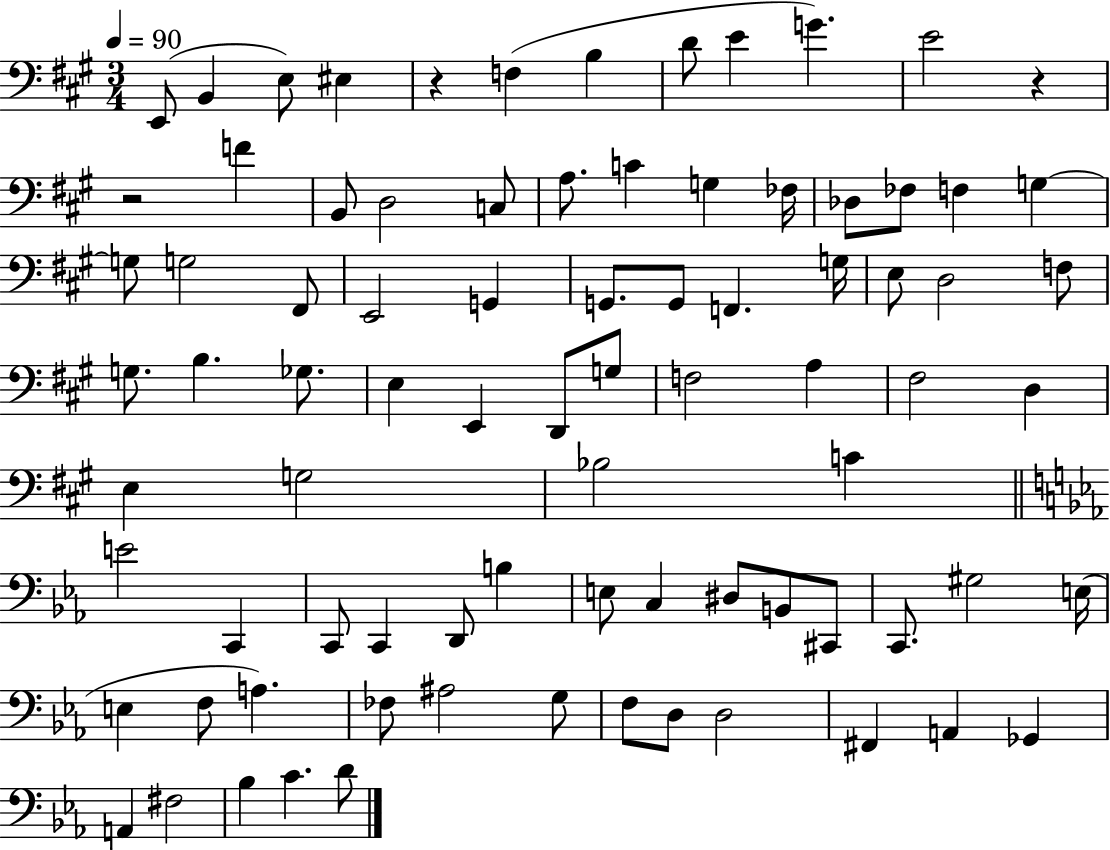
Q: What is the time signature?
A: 3/4